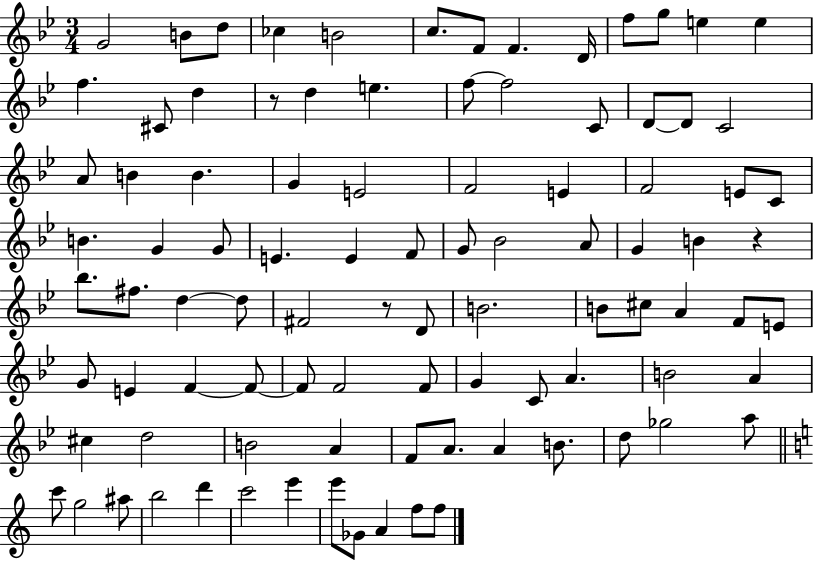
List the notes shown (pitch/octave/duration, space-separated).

G4/h B4/e D5/e Cb5/q B4/h C5/e. F4/e F4/q. D4/s F5/e G5/e E5/q E5/q F5/q. C#4/e D5/q R/e D5/q E5/q. F5/e F5/h C4/e D4/e D4/e C4/h A4/e B4/q B4/q. G4/q E4/h F4/h E4/q F4/h E4/e C4/e B4/q. G4/q G4/e E4/q. E4/q F4/e G4/e Bb4/h A4/e G4/q B4/q R/q Bb5/e. F#5/e. D5/q D5/e F#4/h R/e D4/e B4/h. B4/e C#5/e A4/q F4/e E4/e G4/e E4/q F4/q F4/e F4/e F4/h F4/e G4/q C4/e A4/q. B4/h A4/q C#5/q D5/h B4/h A4/q F4/e A4/e. A4/q B4/e. D5/e Gb5/h A5/e C6/e G5/h A#5/e B5/h D6/q C6/h E6/q E6/e Gb4/e A4/q F5/e F5/e